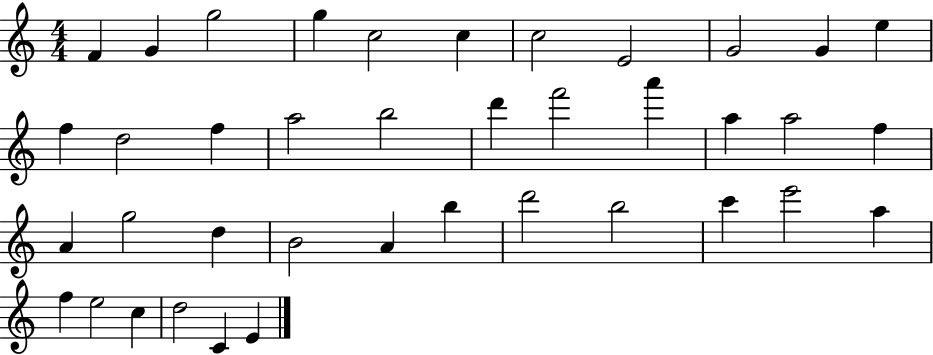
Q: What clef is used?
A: treble